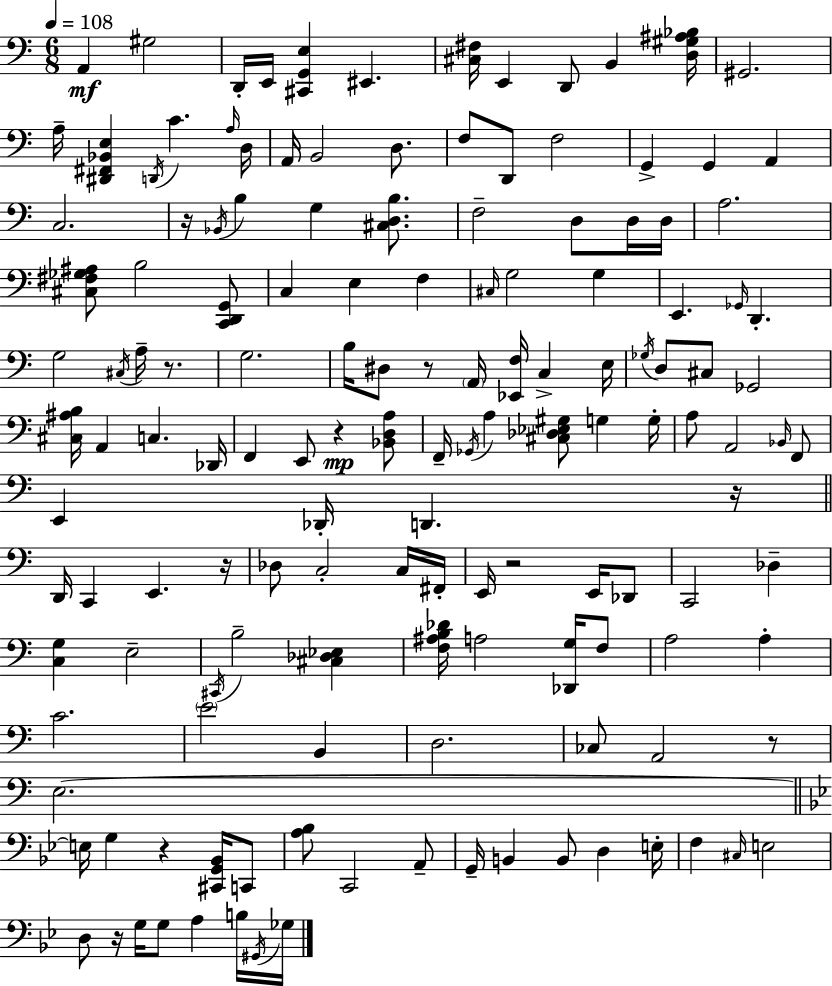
A2/q G#3/h D2/s E2/s [C#2,G2,E3]/q E#2/q. [C#3,F#3]/s E2/q D2/e B2/q [D3,G#3,A#3,Bb3]/s G#2/h. A3/s [D#2,F#2,Bb2,E3]/q {D2/s} C4/q. {A3/s} D3/s A2/s B2/h D3/e. F3/e D2/e F3/h G2/q G2/q A2/q C3/h. R/s {Bb2/s} B3/q G3/q [C#3,D3,B3]/e. F3/h D3/e D3/s D3/s A3/h. [C#3,F#3,Gb3,A#3]/e B3/h [C2,D2,G2]/e C3/q E3/q F3/q {C#3/s} G3/h G3/q E2/q. {Gb2/s} D2/q. G3/h {C#3/s} A3/s R/e. G3/h. B3/s D#3/e R/e A2/s [Eb2,F3]/s C3/q E3/s {Gb3/s} D3/e C#3/e Gb2/h [C#3,A#3,B3]/s A2/q C3/q. Db2/s F2/q E2/e R/q [Bb2,D3,A3]/e F2/s {Gb2/s} A3/q [C#3,Db3,Eb3,G#3]/e G3/q G3/s A3/e A2/h {Bb2/s} F2/e E2/q Db2/s D2/q. R/s D2/s C2/q E2/q. R/s Db3/e C3/h C3/s F#2/s E2/s R/h E2/s Db2/e C2/h Db3/q [C3,G3]/q E3/h {C#2/s} B3/h [C#3,Db3,Eb3]/q [F3,A#3,B3,Db4]/s A3/h [Db2,G3]/s F3/e A3/h A3/q C4/h. E4/h B2/q D3/h. Cb3/e A2/h R/e E3/h. E3/s G3/q R/q [C#2,G2,Bb2]/s C2/e [A3,Bb3]/e C2/h A2/e G2/s B2/q B2/e D3/q E3/s F3/q {C#3/s} E3/h D3/e R/s G3/s G3/e A3/q B3/s {G#2/s} Gb3/s